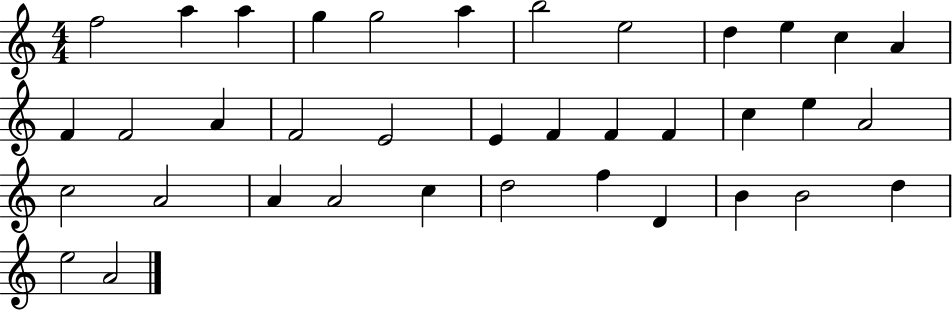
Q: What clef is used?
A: treble